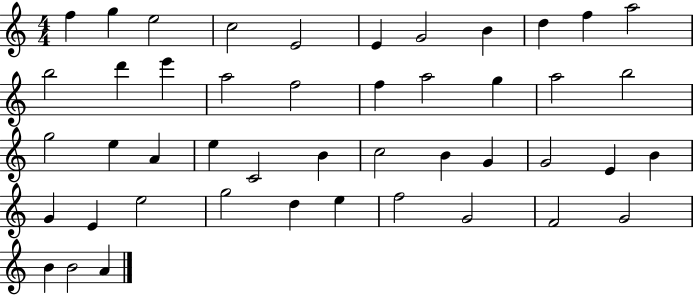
F5/q G5/q E5/h C5/h E4/h E4/q G4/h B4/q D5/q F5/q A5/h B5/h D6/q E6/q A5/h F5/h F5/q A5/h G5/q A5/h B5/h G5/h E5/q A4/q E5/q C4/h B4/q C5/h B4/q G4/q G4/h E4/q B4/q G4/q E4/q E5/h G5/h D5/q E5/q F5/h G4/h F4/h G4/h B4/q B4/h A4/q